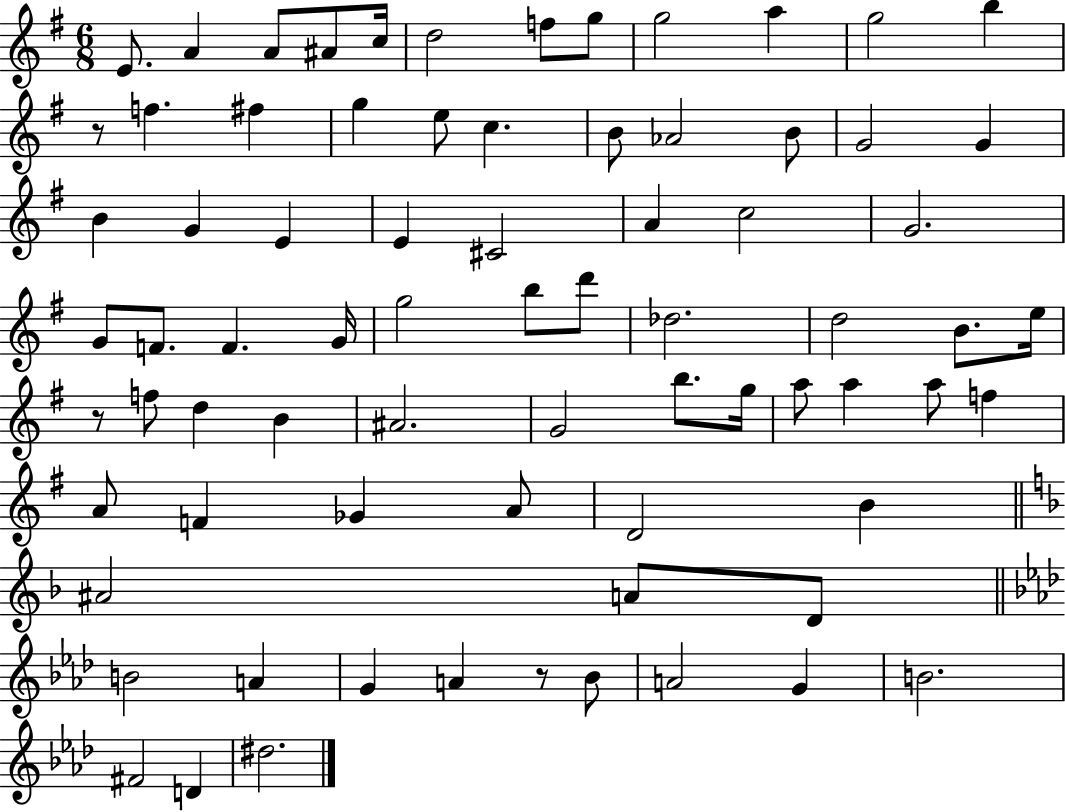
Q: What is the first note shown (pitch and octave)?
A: E4